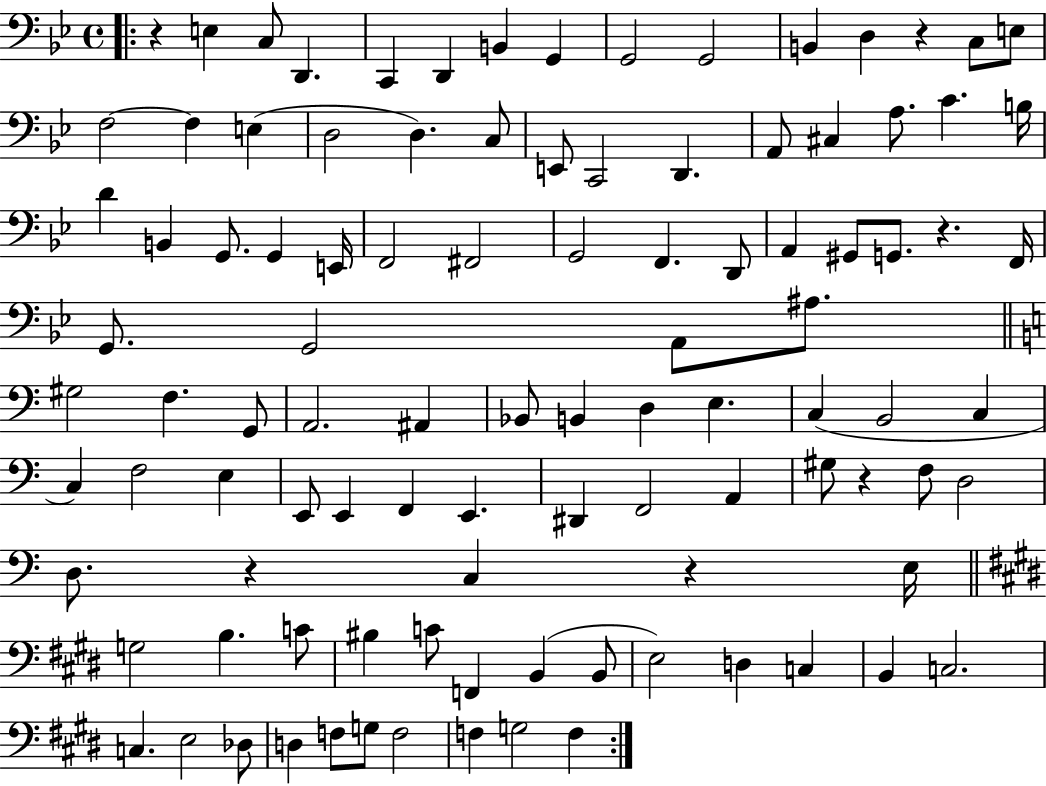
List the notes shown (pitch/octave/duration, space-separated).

R/q E3/q C3/e D2/q. C2/q D2/q B2/q G2/q G2/h G2/h B2/q D3/q R/q C3/e E3/e F3/h F3/q E3/q D3/h D3/q. C3/e E2/e C2/h D2/q. A2/e C#3/q A3/e. C4/q. B3/s D4/q B2/q G2/e. G2/q E2/s F2/h F#2/h G2/h F2/q. D2/e A2/q G#2/e G2/e. R/q. F2/s G2/e. G2/h A2/e A#3/e. G#3/h F3/q. G2/e A2/h. A#2/q Bb2/e B2/q D3/q E3/q. C3/q B2/h C3/q C3/q F3/h E3/q E2/e E2/q F2/q E2/q. D#2/q F2/h A2/q G#3/e R/q F3/e D3/h D3/e. R/q C3/q R/q E3/s G3/h B3/q. C4/e B#3/q C4/e F2/q B2/q B2/e E3/h D3/q C3/q B2/q C3/h. C3/q. E3/h Db3/e D3/q F3/e G3/e F3/h F3/q G3/h F3/q